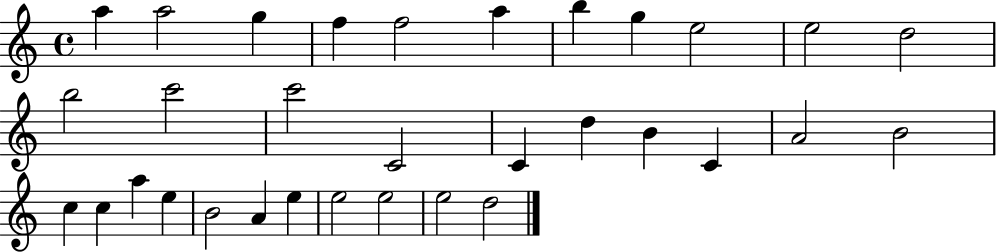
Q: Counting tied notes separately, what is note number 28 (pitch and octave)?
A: E5